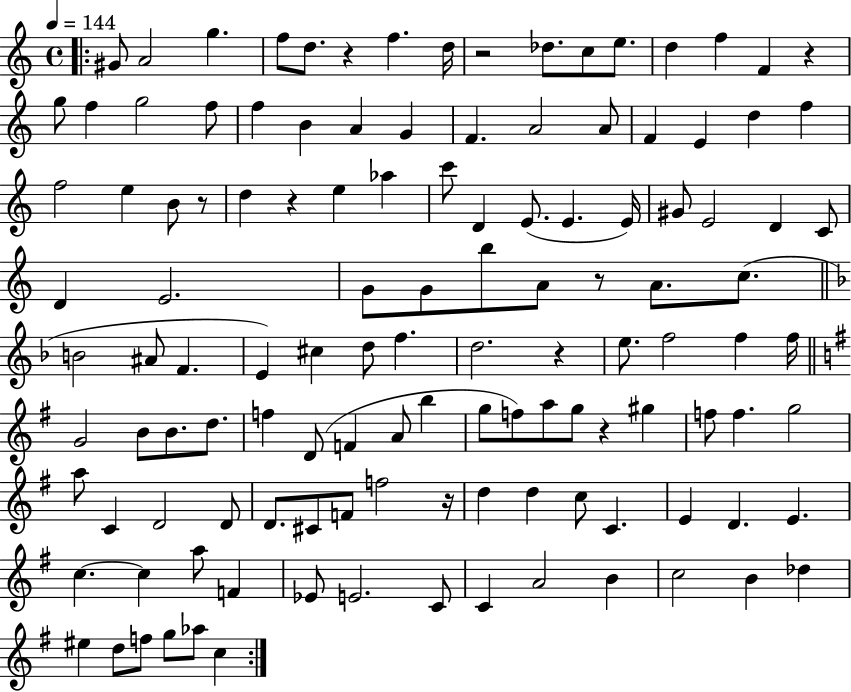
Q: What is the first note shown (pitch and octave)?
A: G#4